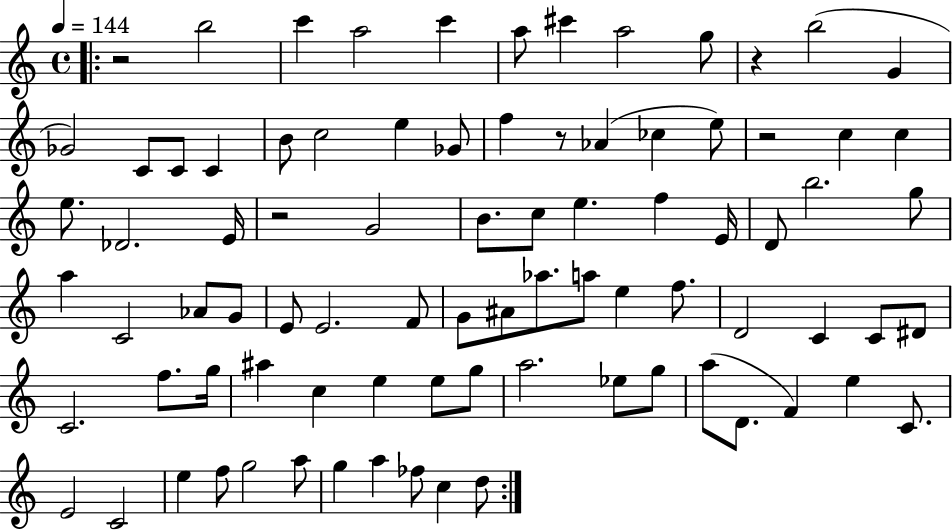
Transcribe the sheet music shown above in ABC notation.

X:1
T:
M:C
L:1/8
Q:1/4=144
K:C
|: z4 b4 | c'2 a4 c'2 | a ^c'2 a4 g | z2 (b4 G2 |
_G4) C C C2 | B c4 e2 _G | f2 z (_A2 _c2 e) | z4 c2 c2 |
e3/2 _D6 E/2 | z4 G4 | B3/2 c e3 f2 E/2 | D b6 g |
a2 C4 _A G | E E6 F | G ^A _a3/2 =a e2 f3/2 | D4 C2 C ^D |
C6 f3/2 g/2 | ^a2 c2 e2 e g | a6 _e g | (a D3/2 F2) e2 C3/2 |
E4 C4 | e2 f g4 a | g2 a2 _f c2 d :|